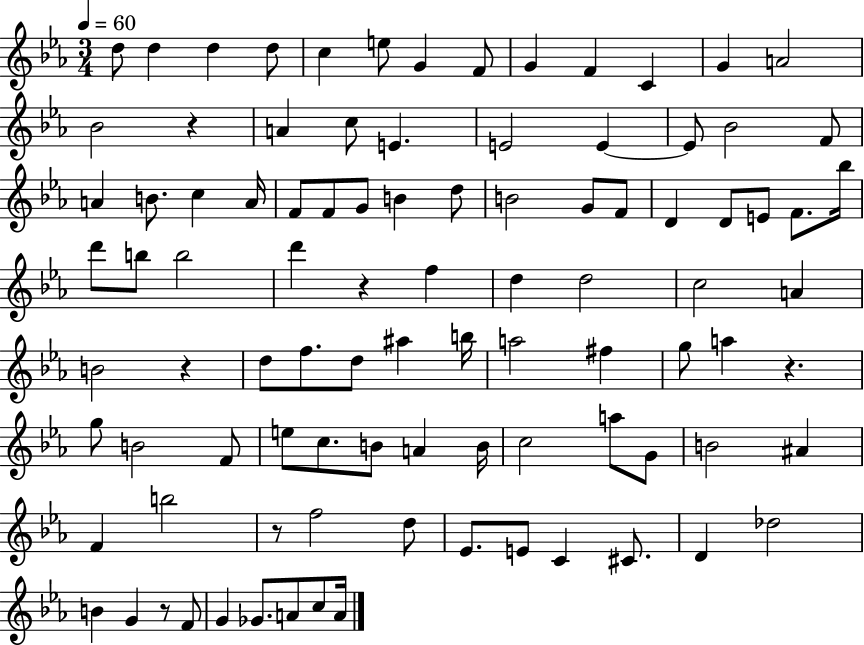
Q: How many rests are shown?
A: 6